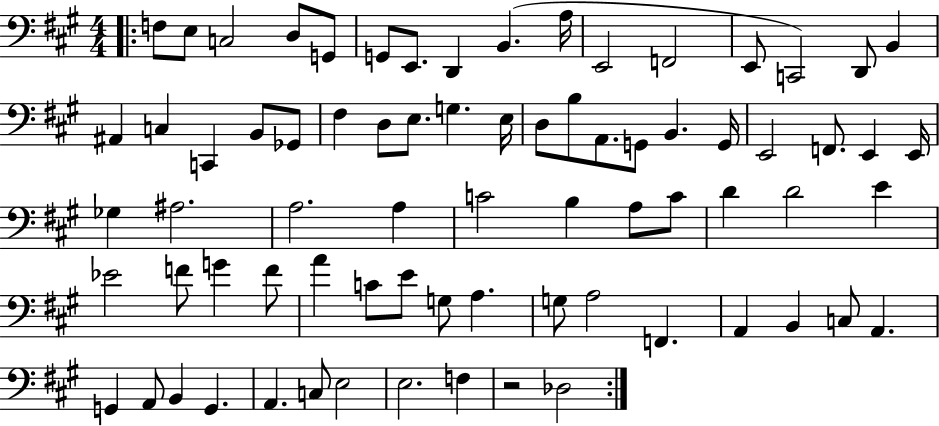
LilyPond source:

{
  \clef bass
  \numericTimeSignature
  \time 4/4
  \key a \major
  \repeat volta 2 { \bar ".|:" f8 e8 c2 d8 g,8 | g,8 e,8. d,4 b,4.( a16 | e,2 f,2 | e,8 c,2) d,8 b,4 | \break ais,4 c4 c,4 b,8 ges,8 | fis4 d8 e8. g4. e16 | d8 b8 a,8. g,8 b,4. g,16 | e,2 f,8. e,4 e,16 | \break ges4 ais2. | a2. a4 | c'2 b4 a8 c'8 | d'4 d'2 e'4 | \break ees'2 f'8 g'4 f'8 | a'4 c'8 e'8 g8 a4. | g8 a2 f,4. | a,4 b,4 c8 a,4. | \break g,4 a,8 b,4 g,4. | a,4. c8 e2 | e2. f4 | r2 des2 | \break }
}